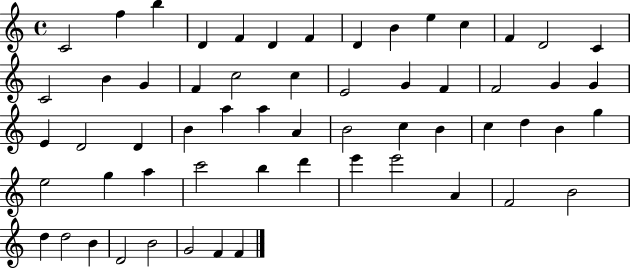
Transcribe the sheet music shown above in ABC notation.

X:1
T:
M:C
L:1/8
K:C
C4 f2 b2 | D2 F2 D2 F2 | D2 B2 e2 c2 | F2 D4 C2 |
C4 B2 G2 | F2 c4 c2 | E4 G2 F2 | F4 G2 G2 |
E2 D4 D2 | B2 a2 a2 A2 | B4 c2 B2 | c2 d2 B2 g2 |
e4 g2 a2 | c'4 b2 d'2 | e'2 e'4 A2 | F4 B4 |
d2 d4 B2 | D4 B4 | G4 F2 F2 |]